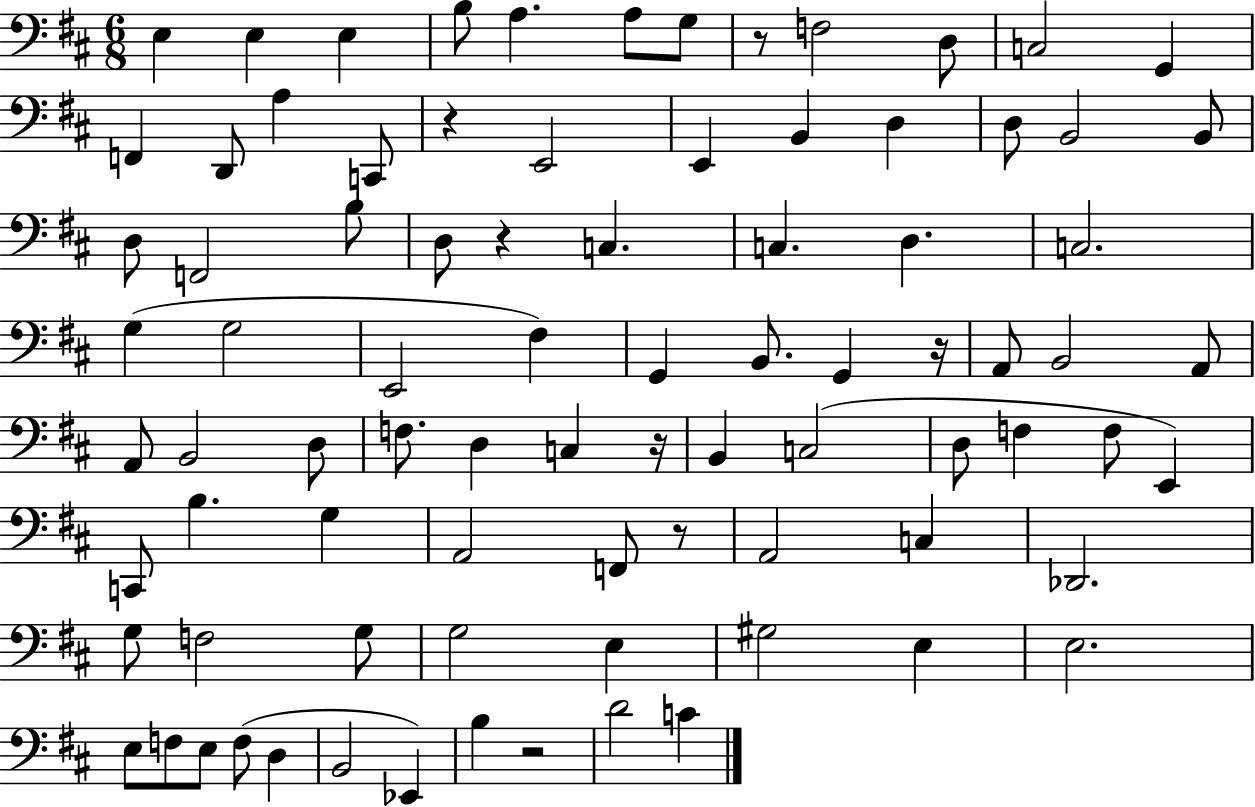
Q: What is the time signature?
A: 6/8